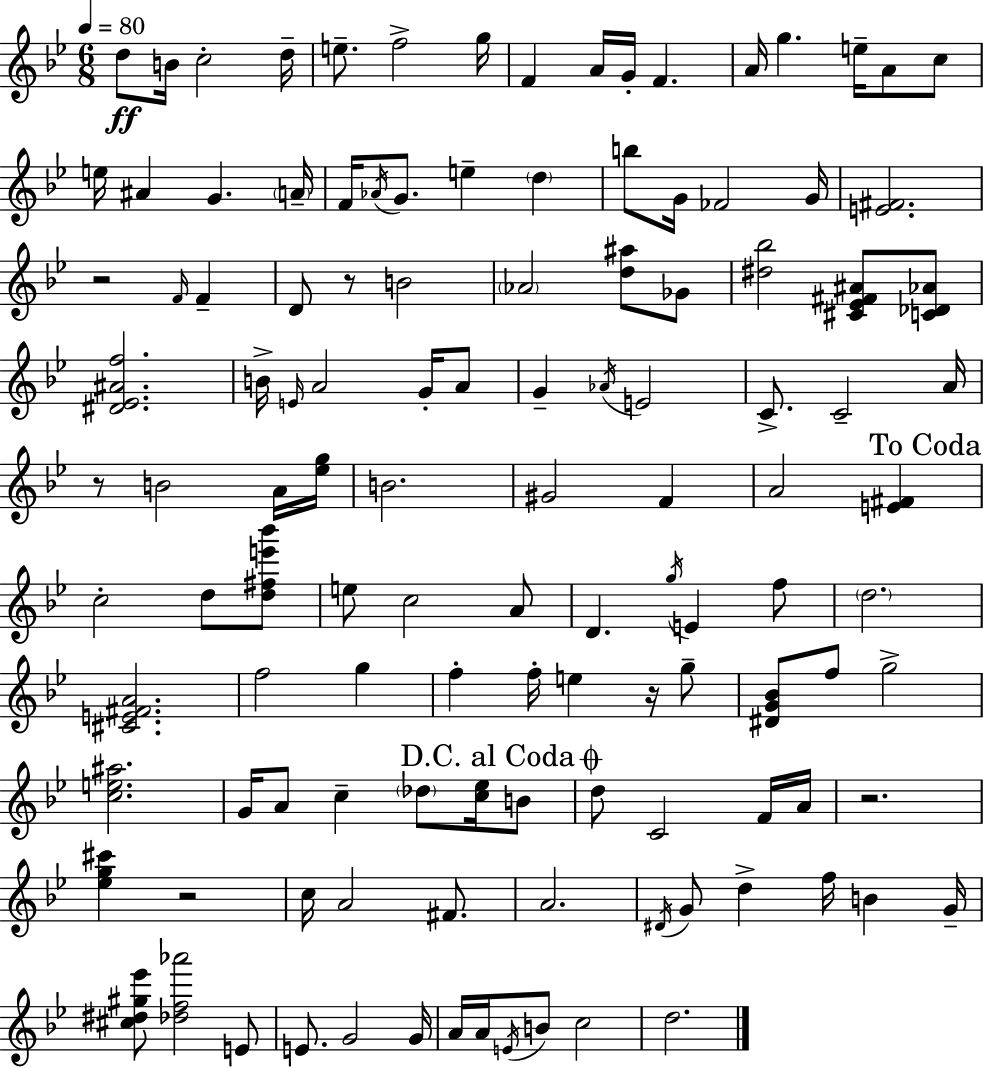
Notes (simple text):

D5/e B4/s C5/h D5/s E5/e. F5/h G5/s F4/q A4/s G4/s F4/q. A4/s G5/q. E5/s A4/e C5/e E5/s A#4/q G4/q. A4/s F4/s {Ab4/s} G4/e. E5/q D5/q B5/e G4/s Fb4/h G4/s [E4,F#4]/h. R/h {F4/s} F4/q D4/e R/e B4/h Ab4/h [D5,A#5]/e Gb4/e [D#5,Bb5]/h [C#4,Eb4,F#4,A#4]/e [C4,Db4,Ab4]/e [D#4,Eb4,A#4,F5]/h. B4/s {E4/s} A4/h G4/s A4/e G4/q {Ab4/s} E4/h C4/e. C4/h A4/s R/e B4/h A4/s [Eb5,G5]/s B4/h. G#4/h F4/q A4/h [E4,F#4]/q C5/h D5/e [D5,F#5,E6,Bb6]/e E5/e C5/h A4/e D4/q. {G5/s} E4/q F5/e D5/h. [C#4,E4,F#4,A4]/h. F5/h G5/q F5/q F5/s E5/q R/s G5/e [D#4,G4,Bb4]/e F5/e G5/h [C5,E5,A#5]/h. G4/s A4/e C5/q Db5/e [C5,Eb5]/s B4/e D5/e C4/h F4/s A4/s R/h. [Eb5,G5,C#6]/q R/h C5/s A4/h F#4/e. A4/h. {D#4/s} G4/e D5/q F5/s B4/q G4/s [C#5,D#5,G#5,Eb6]/e [Db5,F5,Ab6]/h E4/e E4/e. G4/h G4/s A4/s A4/s {E4/s} B4/e C5/h D5/h.